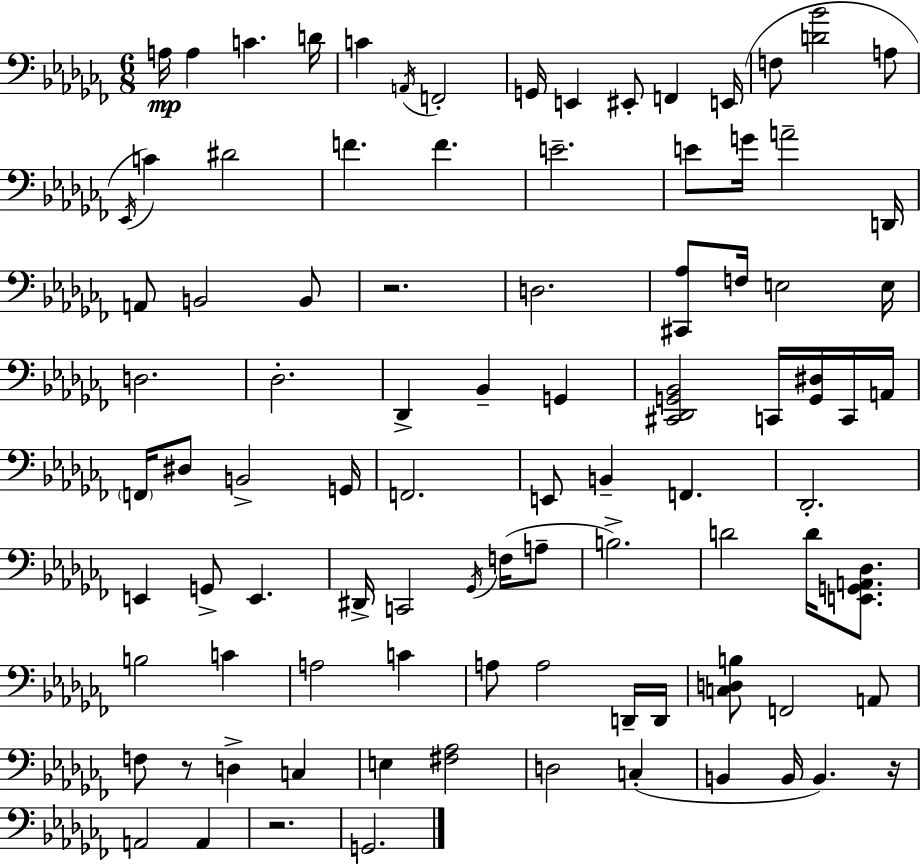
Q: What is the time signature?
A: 6/8